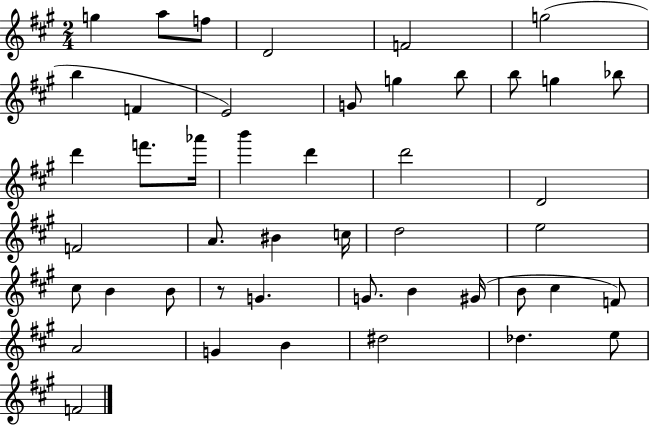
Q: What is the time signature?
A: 2/4